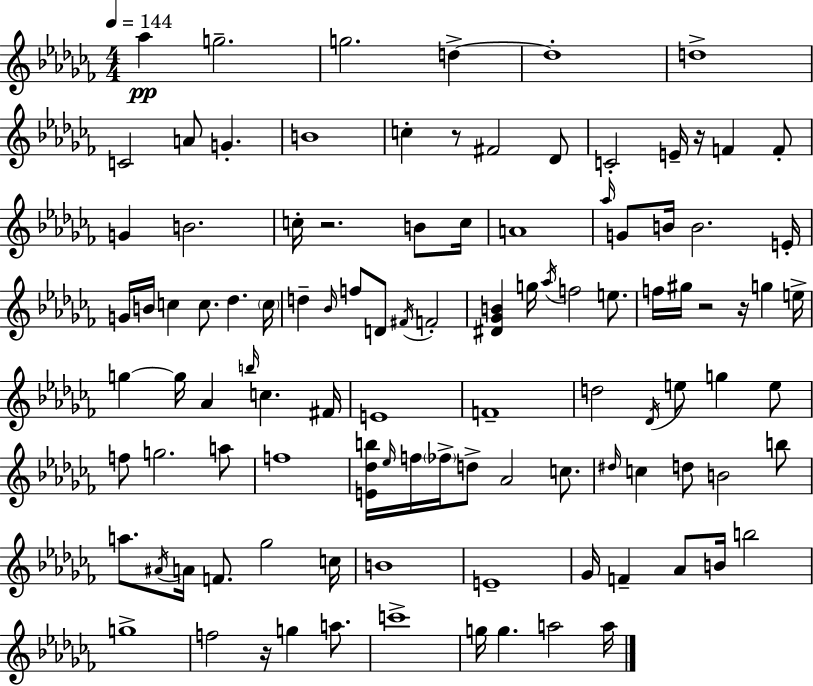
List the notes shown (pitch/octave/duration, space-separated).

Ab5/q G5/h. G5/h. D5/q D5/w D5/w C4/h A4/e G4/q. B4/w C5/q R/e F#4/h Db4/e C4/h E4/s R/s F4/q F4/e G4/q B4/h. C5/s R/h. B4/e C5/s A4/w {Ab5/s} G4/e B4/s B4/h. E4/s G4/s B4/s C5/q C5/e. Db5/q. C5/s D5/q {Bb4/s} F5/e D4/e {F#4/s} F4/h [D#4,Gb4,B4]/q G5/s {Ab5/s} F5/h E5/e. F5/s G#5/s R/h R/s G5/q E5/s G5/q G5/s Ab4/q {B5/s} C5/q. F#4/s E4/w F4/w D5/h {Db4/s} E5/e G5/q E5/e F5/e G5/h. A5/e F5/w [E4,Db5,B5]/s {Eb5/s} F5/s Fb5/s D5/e Ab4/h C5/e. {D#5/s} C5/q D5/e B4/h B5/e A5/e. {A#4/s} A4/s F4/e. Gb5/h C5/s B4/w E4/w Gb4/s F4/q Ab4/e B4/s B5/h G5/w F5/h R/s G5/q A5/e. C6/w G5/s G5/q. A5/h A5/s